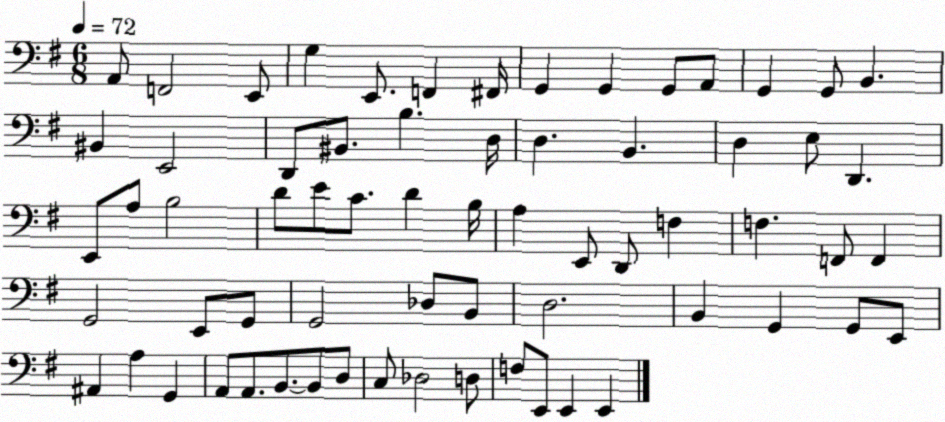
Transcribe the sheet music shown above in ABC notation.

X:1
T:
M:6/8
L:1/8
Q:1/4=72
K:G clef=bass
A,, =F,,4 E,, | G,2 E,,3/2 =F,,2 ^F,,/2 | G,,2 G,,2 G,, A,, | G,,2 G,, B,,3 |
^B,,2 E,,4 | D,, ^B,,3/2 =B,3 D,/2 | D,3 B,,3 | D,2 E, D,,3 |
E,, A, B,4 | D E C3/2 D2 B,/2 | A,2 E,, D,, =F,2 | =F,3 =F,, =F,,2 |
G,,4 E,, G,, | G,,4 _D, B,, | D,6 | B,,2 G,,2 G,, E,, |
^A,,2 =A,2 G,,2 | A,, A,,3/2 B,,3/2- B,, D, | C, _D,4 =D, | =F, E,, E,,2 E,,2 |]